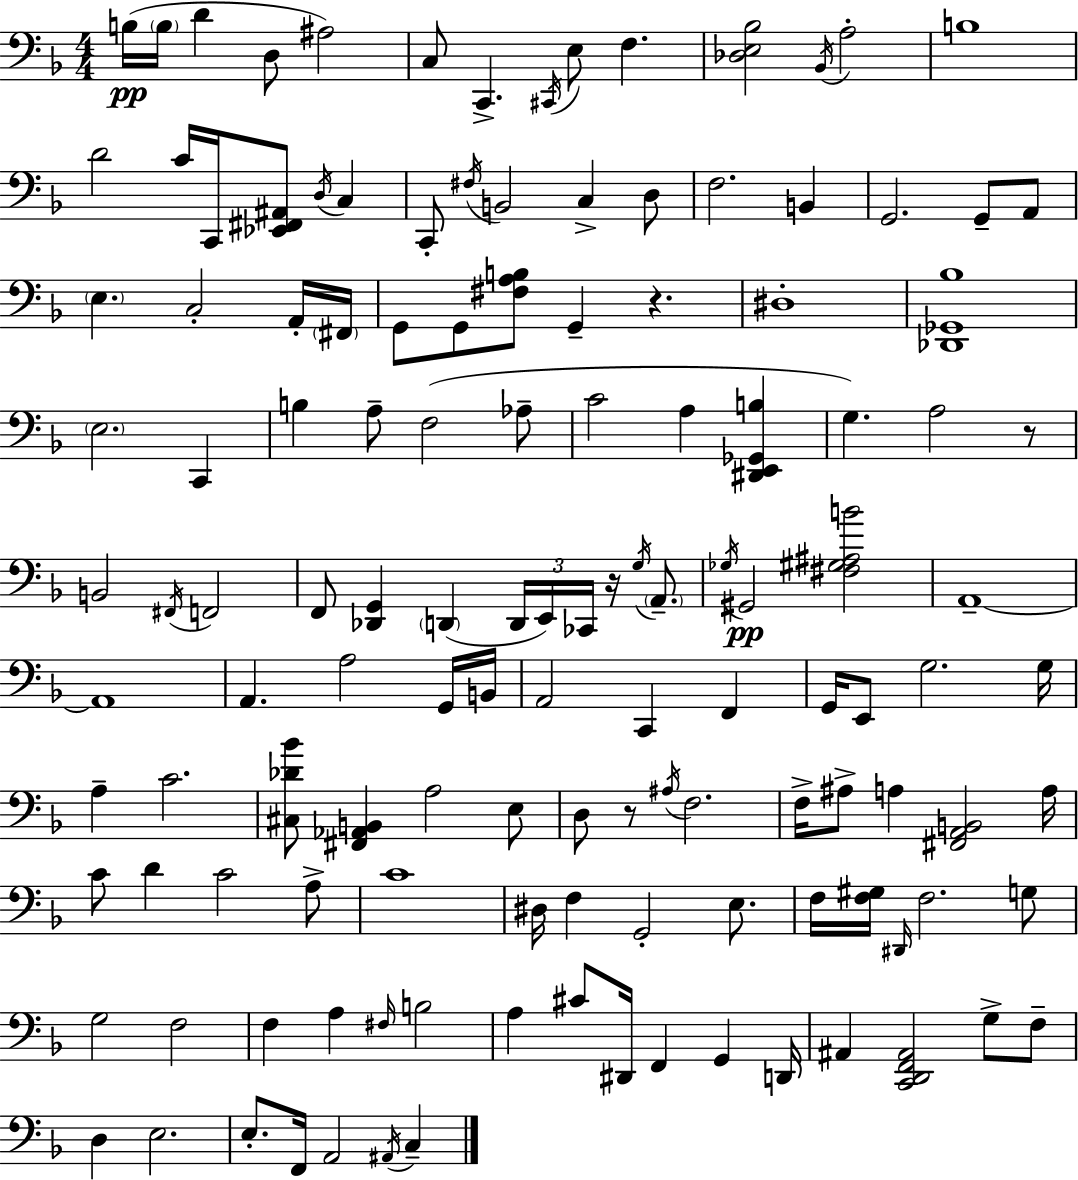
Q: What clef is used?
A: bass